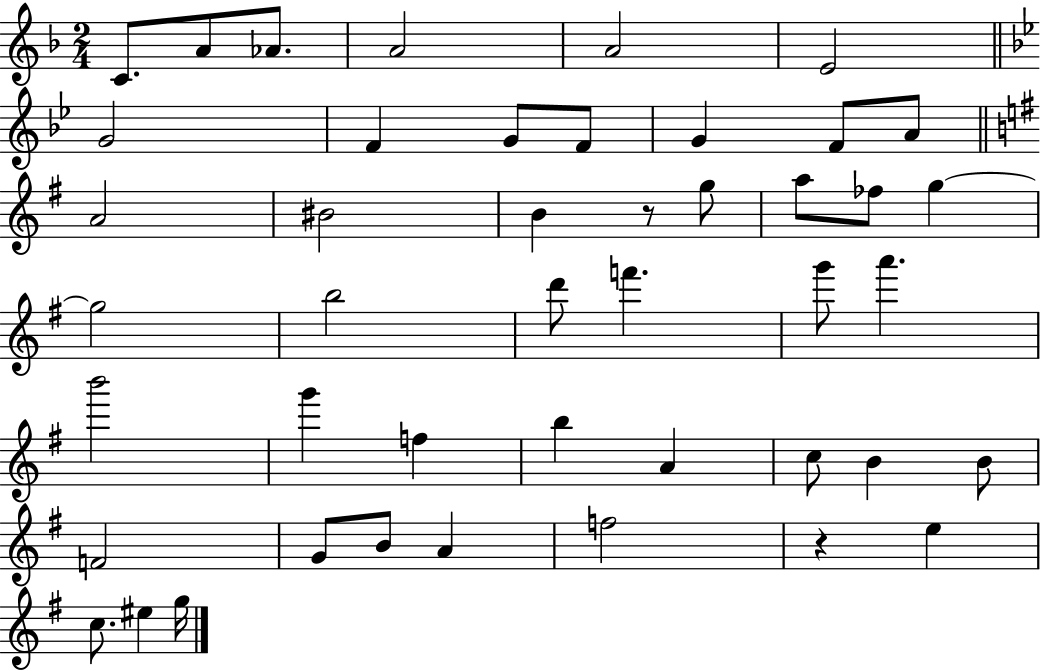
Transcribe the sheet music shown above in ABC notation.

X:1
T:
M:2/4
L:1/8
K:F
C3/2 A _A3/2 | A4 | A4 | E4 ||
K:Bb
G4 | F2 G F | G2 F A ||
K:Em
A4 | ^B4 | B2 z g | a _f g2- |
g4 | b4 | d' =f'3 | g' a'3 |
b'4 | g'2 =f2 | b2 A2 | c B2 B |
=F4 | G B A2 | =f4 | z2 e2 |
c3/2 ^e2 g/2 |]